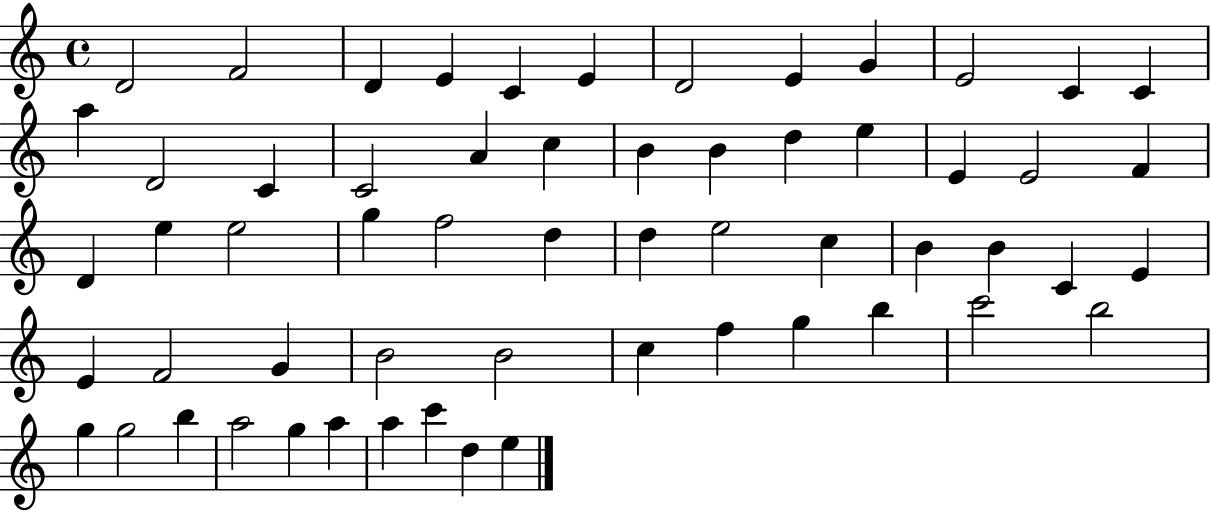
{
  \clef treble
  \time 4/4
  \defaultTimeSignature
  \key c \major
  d'2 f'2 | d'4 e'4 c'4 e'4 | d'2 e'4 g'4 | e'2 c'4 c'4 | \break a''4 d'2 c'4 | c'2 a'4 c''4 | b'4 b'4 d''4 e''4 | e'4 e'2 f'4 | \break d'4 e''4 e''2 | g''4 f''2 d''4 | d''4 e''2 c''4 | b'4 b'4 c'4 e'4 | \break e'4 f'2 g'4 | b'2 b'2 | c''4 f''4 g''4 b''4 | c'''2 b''2 | \break g''4 g''2 b''4 | a''2 g''4 a''4 | a''4 c'''4 d''4 e''4 | \bar "|."
}